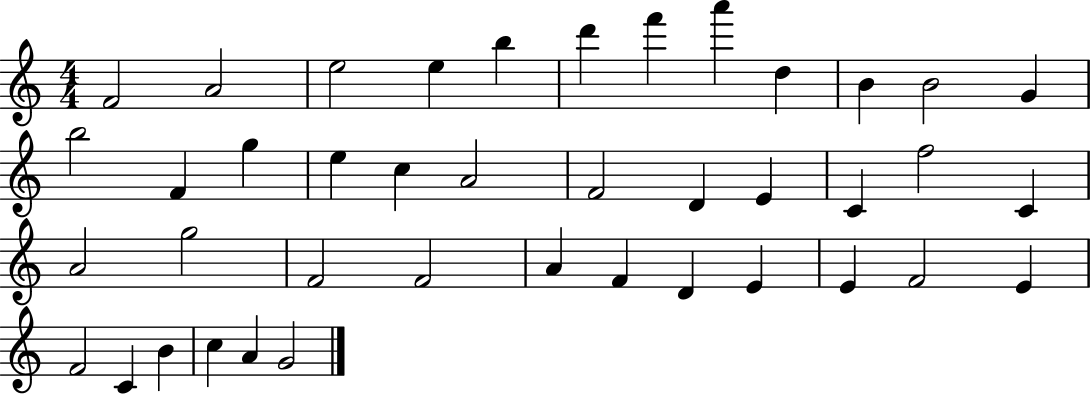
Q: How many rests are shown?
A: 0